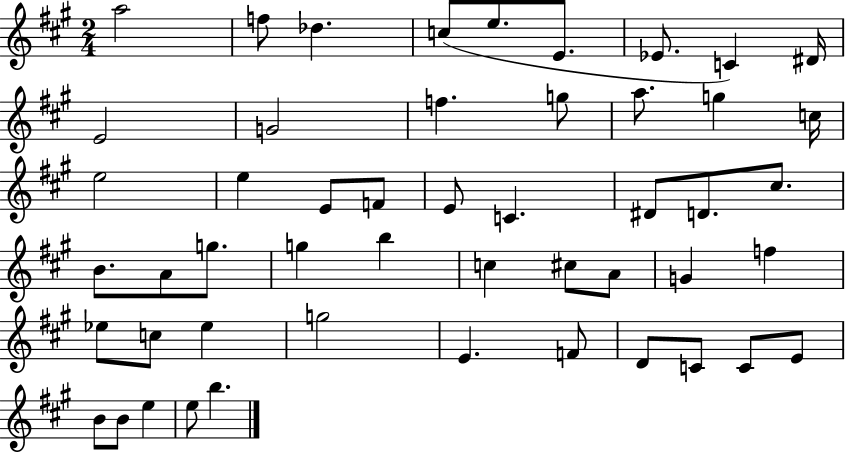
X:1
T:
M:2/4
L:1/8
K:A
a4 | =f _d3 | (=c e3/2 E3/2 | _E3/2 =C2) ^D/2 |
E4 | =G4 | =f3 =g | a3/2 =g2 =c/2 |
e4 | e2 E =F | E =C3 | ^D =D3/2 c3/2 |
B3/2 A =g3/2 | =g2 b2 | =c2 ^c A | =G2 =f2 |
_e =c _e2 | =g4 | E3 =F | D =C =C E |
B B e2 | e b3 |]